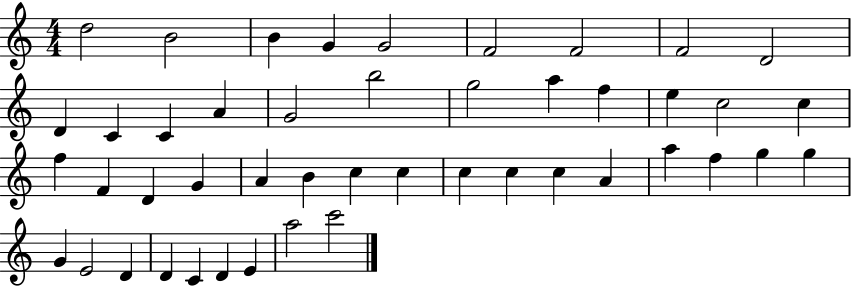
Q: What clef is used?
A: treble